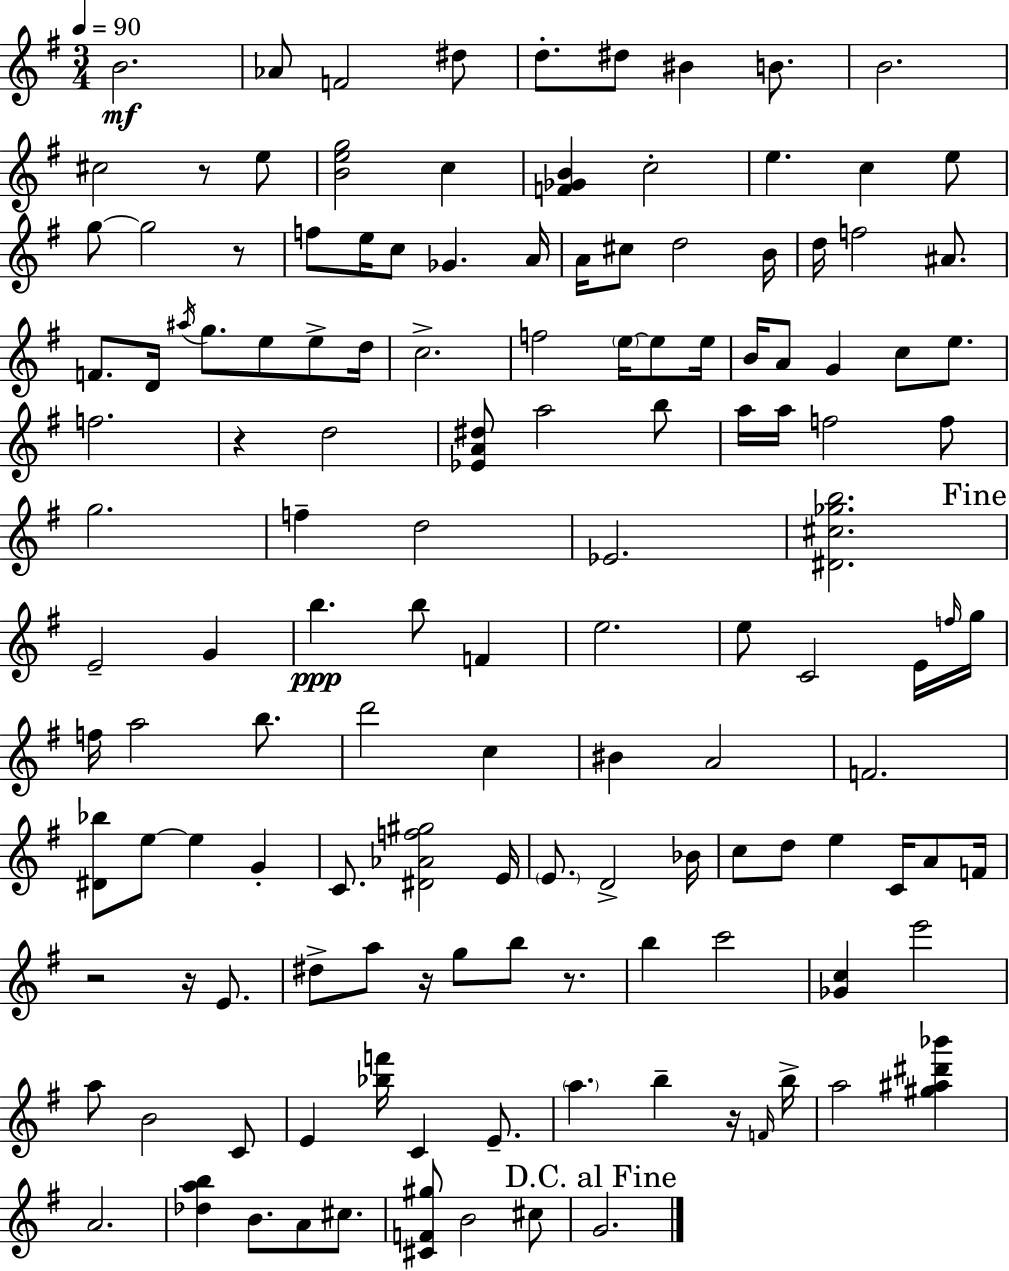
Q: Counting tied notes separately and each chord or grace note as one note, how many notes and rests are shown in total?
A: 137